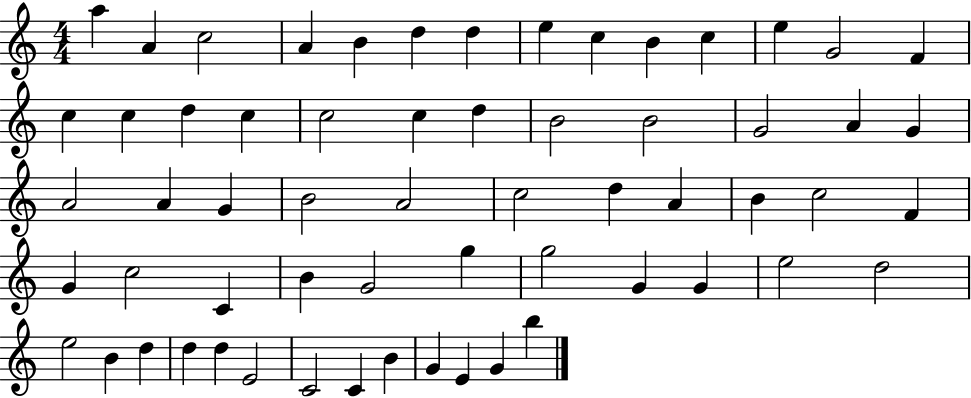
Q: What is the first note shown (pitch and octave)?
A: A5